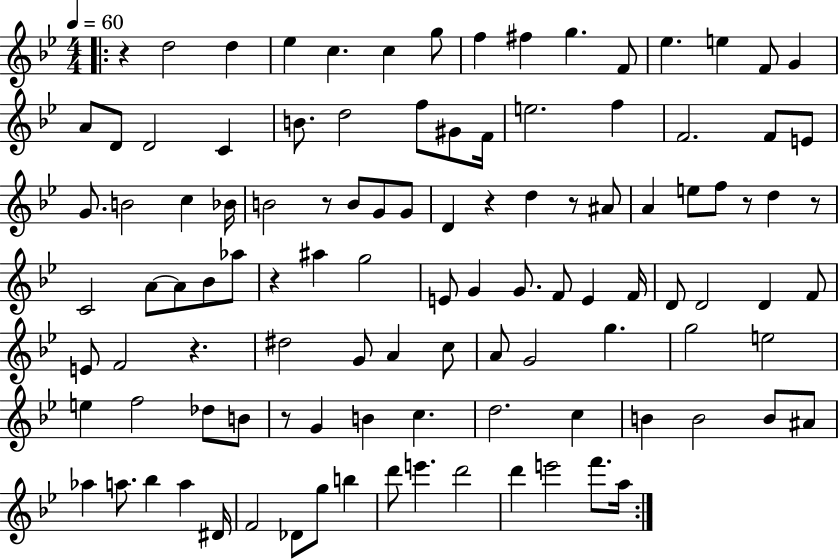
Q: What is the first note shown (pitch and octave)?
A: D5